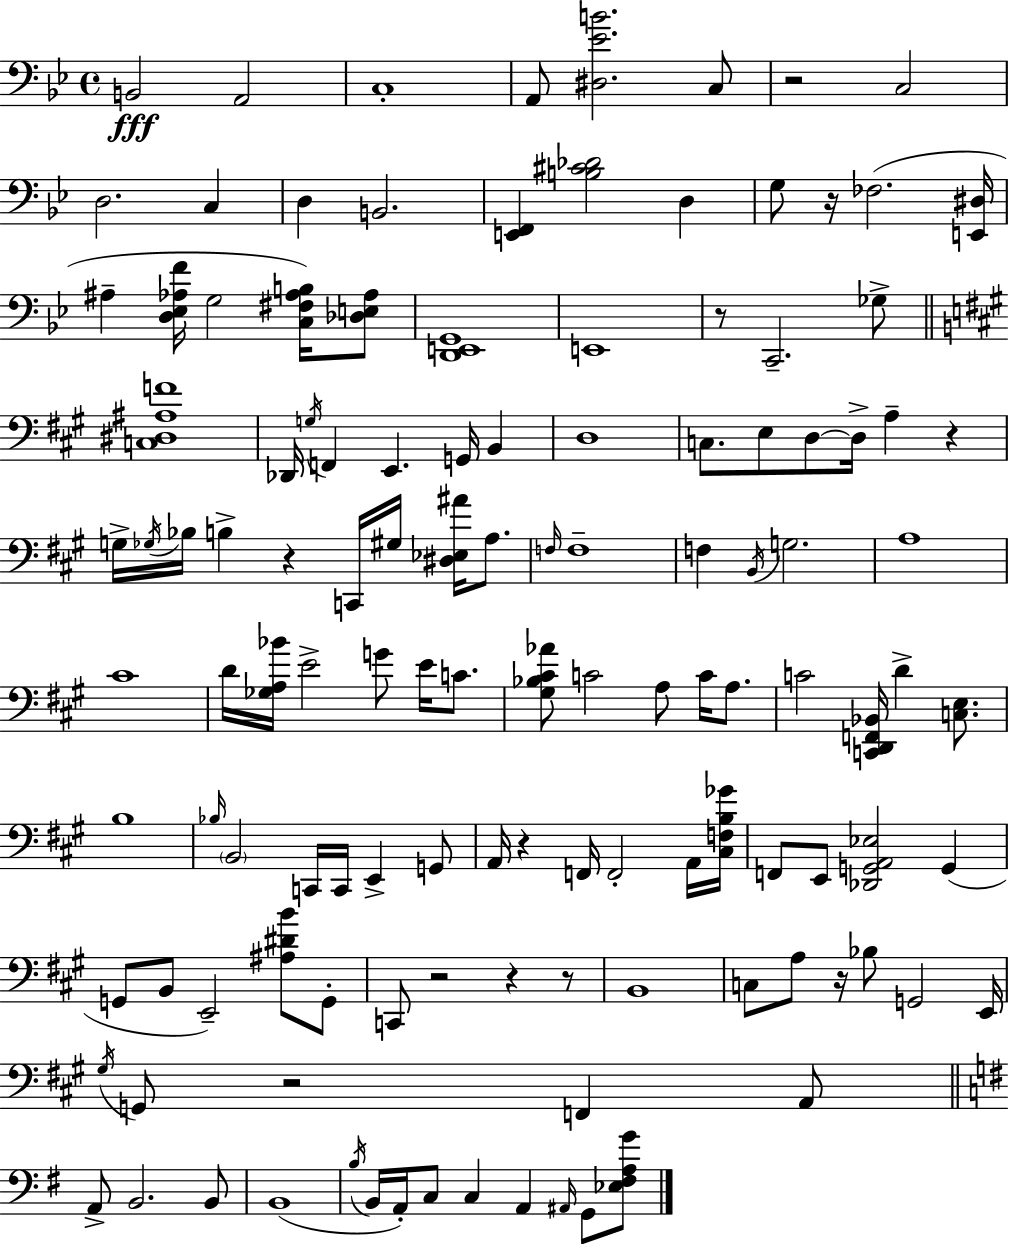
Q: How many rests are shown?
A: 11